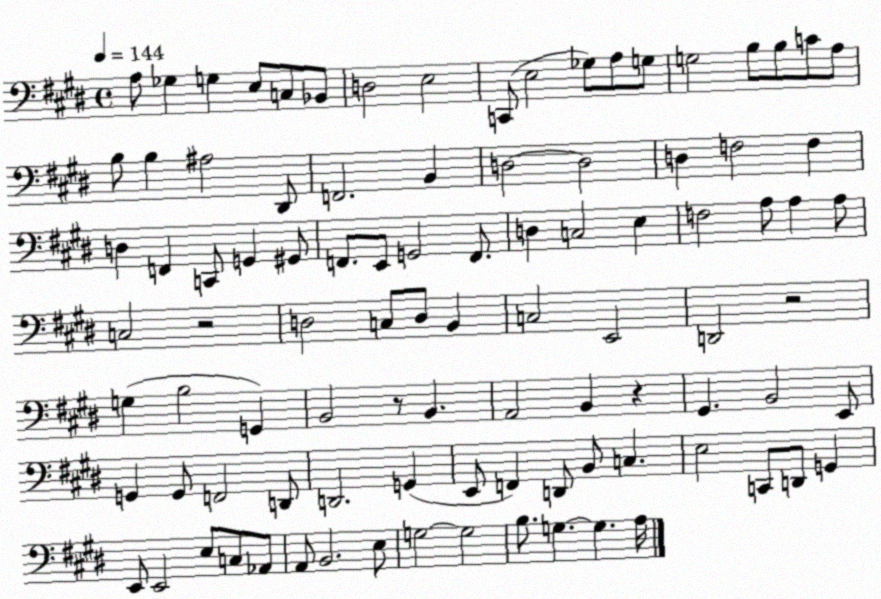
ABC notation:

X:1
T:
M:C
L:1/8
Q:1/4=144
K:E clef=bass
A, _G,2 =G,2 E, =C, _B,, | =D,4 E,4 | (=C,, E,4 _G,) A, =G, | =G,4 B, B, =C A, |
B, B,2 ^A,4 D,, | =F,,6 B,,2 | =D,4- =D,4 | =D,2 =F,4 =F,2 |
=D,2 =F,,2 =C,, =G,,2 ^G,, | =F,,3/2 E,, =G,,4 =F,,3/2 | =D,2 =C,4 E,2 | =F,4 A, A,2 A, |
=C,4 z4 | =D,4 =C, =D, B,,2 | =C,4 E,,4 | =D,,4 z4 |
(=G,2 B,4 =G,,2) | B,,4 z B,,3 | A,,4 B,,2 z2 | G,,3 B,,4 E,, |
=G,,2 =G,, =F,,4 =D,, | =D,,6 (=G,,2 | E,, =F,,2) =D,, B,, =C,3 | E,4 =C,, =D,, =G,,2 |
E,, E,,4 E, =C, _A,, | A,, B,,6 E, | =G,4- =G,4 | B,3/2 =G,3- =G,3 A,/2 |]